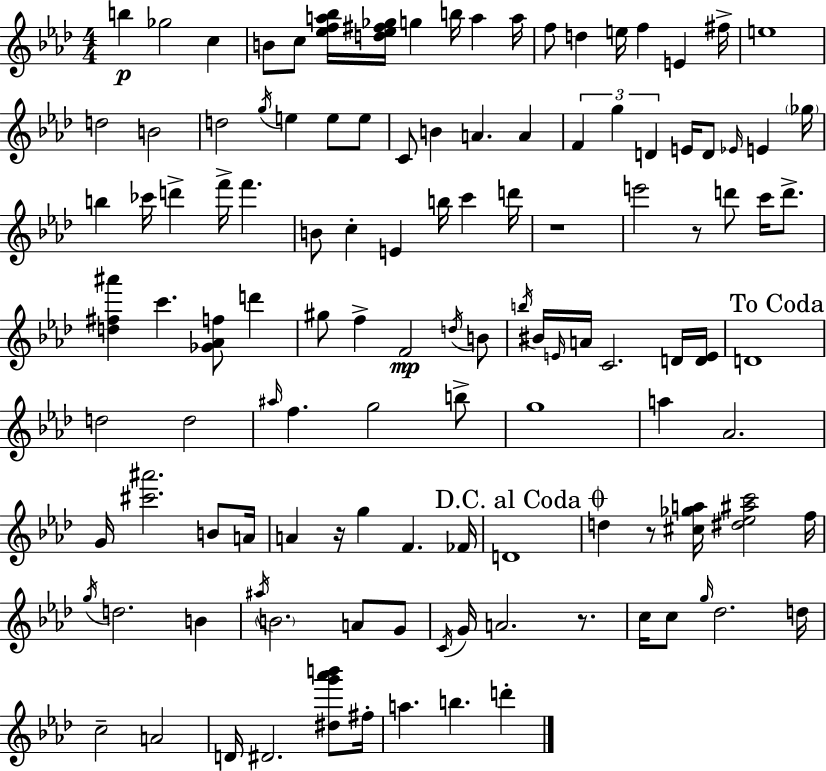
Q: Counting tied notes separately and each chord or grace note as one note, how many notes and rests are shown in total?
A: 120